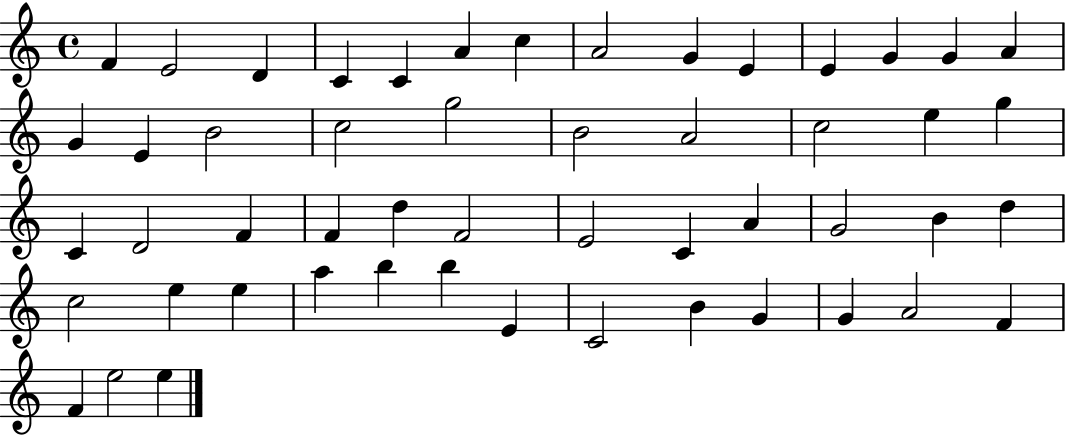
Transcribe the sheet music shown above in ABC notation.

X:1
T:
M:C
L:1/8
K:C
F2 E4 D2 | C2 C2 A2 c2 | A4 G2 E2 | E2 G2 G2 A2 |
G2 E2 B4 | c4 g4 | B4 A4 | c4 e2 g2 |
C2 D4 F2 | F2 d2 F4 | E4 C2 A2 | G4 B2 d2 |
c4 e2 e2 | a2 b2 b2 E2 | C4 B2 G2 | G2 A4 F2 |
F2 e4 e2 |]